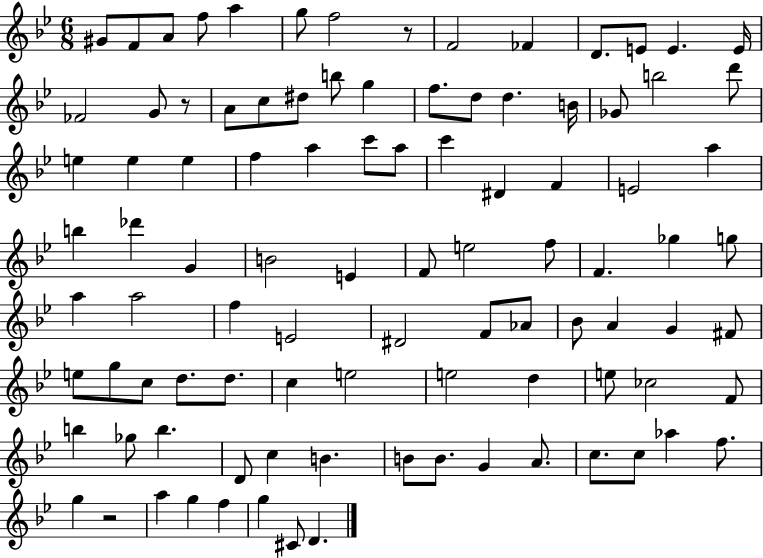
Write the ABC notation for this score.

X:1
T:
M:6/8
L:1/8
K:Bb
^G F A f a2 | g f4 z | F4 _F2 | D3/2 =E =E3 =E/2 |
_F4 G z | A c ^d =b g2 | f3/2 d d3 =B/2 | _G =b4 d' |
=e2 =e2 =e2 | f2 a2 c' a | c'2 ^D2 F2 | =E4 a2 |
=b2 _d'2 G2 | =B4 =E2 | F =e4 f | F3 _g2 =g |
a2 a4 | f2 =E4 | ^D4 F _A | B A2 G2 ^F |
=e g c d3/2 d3/2 | c2 =e4 | =e4 d2 | =e _c4 F |
=b2 _g =b3 | D c2 =B3 | =B =B3/2 G2 A3/2 | c3/2 c _a2 f3/2 |
g2 z4 | a2 g2 f2 | g2 ^C D3 |]